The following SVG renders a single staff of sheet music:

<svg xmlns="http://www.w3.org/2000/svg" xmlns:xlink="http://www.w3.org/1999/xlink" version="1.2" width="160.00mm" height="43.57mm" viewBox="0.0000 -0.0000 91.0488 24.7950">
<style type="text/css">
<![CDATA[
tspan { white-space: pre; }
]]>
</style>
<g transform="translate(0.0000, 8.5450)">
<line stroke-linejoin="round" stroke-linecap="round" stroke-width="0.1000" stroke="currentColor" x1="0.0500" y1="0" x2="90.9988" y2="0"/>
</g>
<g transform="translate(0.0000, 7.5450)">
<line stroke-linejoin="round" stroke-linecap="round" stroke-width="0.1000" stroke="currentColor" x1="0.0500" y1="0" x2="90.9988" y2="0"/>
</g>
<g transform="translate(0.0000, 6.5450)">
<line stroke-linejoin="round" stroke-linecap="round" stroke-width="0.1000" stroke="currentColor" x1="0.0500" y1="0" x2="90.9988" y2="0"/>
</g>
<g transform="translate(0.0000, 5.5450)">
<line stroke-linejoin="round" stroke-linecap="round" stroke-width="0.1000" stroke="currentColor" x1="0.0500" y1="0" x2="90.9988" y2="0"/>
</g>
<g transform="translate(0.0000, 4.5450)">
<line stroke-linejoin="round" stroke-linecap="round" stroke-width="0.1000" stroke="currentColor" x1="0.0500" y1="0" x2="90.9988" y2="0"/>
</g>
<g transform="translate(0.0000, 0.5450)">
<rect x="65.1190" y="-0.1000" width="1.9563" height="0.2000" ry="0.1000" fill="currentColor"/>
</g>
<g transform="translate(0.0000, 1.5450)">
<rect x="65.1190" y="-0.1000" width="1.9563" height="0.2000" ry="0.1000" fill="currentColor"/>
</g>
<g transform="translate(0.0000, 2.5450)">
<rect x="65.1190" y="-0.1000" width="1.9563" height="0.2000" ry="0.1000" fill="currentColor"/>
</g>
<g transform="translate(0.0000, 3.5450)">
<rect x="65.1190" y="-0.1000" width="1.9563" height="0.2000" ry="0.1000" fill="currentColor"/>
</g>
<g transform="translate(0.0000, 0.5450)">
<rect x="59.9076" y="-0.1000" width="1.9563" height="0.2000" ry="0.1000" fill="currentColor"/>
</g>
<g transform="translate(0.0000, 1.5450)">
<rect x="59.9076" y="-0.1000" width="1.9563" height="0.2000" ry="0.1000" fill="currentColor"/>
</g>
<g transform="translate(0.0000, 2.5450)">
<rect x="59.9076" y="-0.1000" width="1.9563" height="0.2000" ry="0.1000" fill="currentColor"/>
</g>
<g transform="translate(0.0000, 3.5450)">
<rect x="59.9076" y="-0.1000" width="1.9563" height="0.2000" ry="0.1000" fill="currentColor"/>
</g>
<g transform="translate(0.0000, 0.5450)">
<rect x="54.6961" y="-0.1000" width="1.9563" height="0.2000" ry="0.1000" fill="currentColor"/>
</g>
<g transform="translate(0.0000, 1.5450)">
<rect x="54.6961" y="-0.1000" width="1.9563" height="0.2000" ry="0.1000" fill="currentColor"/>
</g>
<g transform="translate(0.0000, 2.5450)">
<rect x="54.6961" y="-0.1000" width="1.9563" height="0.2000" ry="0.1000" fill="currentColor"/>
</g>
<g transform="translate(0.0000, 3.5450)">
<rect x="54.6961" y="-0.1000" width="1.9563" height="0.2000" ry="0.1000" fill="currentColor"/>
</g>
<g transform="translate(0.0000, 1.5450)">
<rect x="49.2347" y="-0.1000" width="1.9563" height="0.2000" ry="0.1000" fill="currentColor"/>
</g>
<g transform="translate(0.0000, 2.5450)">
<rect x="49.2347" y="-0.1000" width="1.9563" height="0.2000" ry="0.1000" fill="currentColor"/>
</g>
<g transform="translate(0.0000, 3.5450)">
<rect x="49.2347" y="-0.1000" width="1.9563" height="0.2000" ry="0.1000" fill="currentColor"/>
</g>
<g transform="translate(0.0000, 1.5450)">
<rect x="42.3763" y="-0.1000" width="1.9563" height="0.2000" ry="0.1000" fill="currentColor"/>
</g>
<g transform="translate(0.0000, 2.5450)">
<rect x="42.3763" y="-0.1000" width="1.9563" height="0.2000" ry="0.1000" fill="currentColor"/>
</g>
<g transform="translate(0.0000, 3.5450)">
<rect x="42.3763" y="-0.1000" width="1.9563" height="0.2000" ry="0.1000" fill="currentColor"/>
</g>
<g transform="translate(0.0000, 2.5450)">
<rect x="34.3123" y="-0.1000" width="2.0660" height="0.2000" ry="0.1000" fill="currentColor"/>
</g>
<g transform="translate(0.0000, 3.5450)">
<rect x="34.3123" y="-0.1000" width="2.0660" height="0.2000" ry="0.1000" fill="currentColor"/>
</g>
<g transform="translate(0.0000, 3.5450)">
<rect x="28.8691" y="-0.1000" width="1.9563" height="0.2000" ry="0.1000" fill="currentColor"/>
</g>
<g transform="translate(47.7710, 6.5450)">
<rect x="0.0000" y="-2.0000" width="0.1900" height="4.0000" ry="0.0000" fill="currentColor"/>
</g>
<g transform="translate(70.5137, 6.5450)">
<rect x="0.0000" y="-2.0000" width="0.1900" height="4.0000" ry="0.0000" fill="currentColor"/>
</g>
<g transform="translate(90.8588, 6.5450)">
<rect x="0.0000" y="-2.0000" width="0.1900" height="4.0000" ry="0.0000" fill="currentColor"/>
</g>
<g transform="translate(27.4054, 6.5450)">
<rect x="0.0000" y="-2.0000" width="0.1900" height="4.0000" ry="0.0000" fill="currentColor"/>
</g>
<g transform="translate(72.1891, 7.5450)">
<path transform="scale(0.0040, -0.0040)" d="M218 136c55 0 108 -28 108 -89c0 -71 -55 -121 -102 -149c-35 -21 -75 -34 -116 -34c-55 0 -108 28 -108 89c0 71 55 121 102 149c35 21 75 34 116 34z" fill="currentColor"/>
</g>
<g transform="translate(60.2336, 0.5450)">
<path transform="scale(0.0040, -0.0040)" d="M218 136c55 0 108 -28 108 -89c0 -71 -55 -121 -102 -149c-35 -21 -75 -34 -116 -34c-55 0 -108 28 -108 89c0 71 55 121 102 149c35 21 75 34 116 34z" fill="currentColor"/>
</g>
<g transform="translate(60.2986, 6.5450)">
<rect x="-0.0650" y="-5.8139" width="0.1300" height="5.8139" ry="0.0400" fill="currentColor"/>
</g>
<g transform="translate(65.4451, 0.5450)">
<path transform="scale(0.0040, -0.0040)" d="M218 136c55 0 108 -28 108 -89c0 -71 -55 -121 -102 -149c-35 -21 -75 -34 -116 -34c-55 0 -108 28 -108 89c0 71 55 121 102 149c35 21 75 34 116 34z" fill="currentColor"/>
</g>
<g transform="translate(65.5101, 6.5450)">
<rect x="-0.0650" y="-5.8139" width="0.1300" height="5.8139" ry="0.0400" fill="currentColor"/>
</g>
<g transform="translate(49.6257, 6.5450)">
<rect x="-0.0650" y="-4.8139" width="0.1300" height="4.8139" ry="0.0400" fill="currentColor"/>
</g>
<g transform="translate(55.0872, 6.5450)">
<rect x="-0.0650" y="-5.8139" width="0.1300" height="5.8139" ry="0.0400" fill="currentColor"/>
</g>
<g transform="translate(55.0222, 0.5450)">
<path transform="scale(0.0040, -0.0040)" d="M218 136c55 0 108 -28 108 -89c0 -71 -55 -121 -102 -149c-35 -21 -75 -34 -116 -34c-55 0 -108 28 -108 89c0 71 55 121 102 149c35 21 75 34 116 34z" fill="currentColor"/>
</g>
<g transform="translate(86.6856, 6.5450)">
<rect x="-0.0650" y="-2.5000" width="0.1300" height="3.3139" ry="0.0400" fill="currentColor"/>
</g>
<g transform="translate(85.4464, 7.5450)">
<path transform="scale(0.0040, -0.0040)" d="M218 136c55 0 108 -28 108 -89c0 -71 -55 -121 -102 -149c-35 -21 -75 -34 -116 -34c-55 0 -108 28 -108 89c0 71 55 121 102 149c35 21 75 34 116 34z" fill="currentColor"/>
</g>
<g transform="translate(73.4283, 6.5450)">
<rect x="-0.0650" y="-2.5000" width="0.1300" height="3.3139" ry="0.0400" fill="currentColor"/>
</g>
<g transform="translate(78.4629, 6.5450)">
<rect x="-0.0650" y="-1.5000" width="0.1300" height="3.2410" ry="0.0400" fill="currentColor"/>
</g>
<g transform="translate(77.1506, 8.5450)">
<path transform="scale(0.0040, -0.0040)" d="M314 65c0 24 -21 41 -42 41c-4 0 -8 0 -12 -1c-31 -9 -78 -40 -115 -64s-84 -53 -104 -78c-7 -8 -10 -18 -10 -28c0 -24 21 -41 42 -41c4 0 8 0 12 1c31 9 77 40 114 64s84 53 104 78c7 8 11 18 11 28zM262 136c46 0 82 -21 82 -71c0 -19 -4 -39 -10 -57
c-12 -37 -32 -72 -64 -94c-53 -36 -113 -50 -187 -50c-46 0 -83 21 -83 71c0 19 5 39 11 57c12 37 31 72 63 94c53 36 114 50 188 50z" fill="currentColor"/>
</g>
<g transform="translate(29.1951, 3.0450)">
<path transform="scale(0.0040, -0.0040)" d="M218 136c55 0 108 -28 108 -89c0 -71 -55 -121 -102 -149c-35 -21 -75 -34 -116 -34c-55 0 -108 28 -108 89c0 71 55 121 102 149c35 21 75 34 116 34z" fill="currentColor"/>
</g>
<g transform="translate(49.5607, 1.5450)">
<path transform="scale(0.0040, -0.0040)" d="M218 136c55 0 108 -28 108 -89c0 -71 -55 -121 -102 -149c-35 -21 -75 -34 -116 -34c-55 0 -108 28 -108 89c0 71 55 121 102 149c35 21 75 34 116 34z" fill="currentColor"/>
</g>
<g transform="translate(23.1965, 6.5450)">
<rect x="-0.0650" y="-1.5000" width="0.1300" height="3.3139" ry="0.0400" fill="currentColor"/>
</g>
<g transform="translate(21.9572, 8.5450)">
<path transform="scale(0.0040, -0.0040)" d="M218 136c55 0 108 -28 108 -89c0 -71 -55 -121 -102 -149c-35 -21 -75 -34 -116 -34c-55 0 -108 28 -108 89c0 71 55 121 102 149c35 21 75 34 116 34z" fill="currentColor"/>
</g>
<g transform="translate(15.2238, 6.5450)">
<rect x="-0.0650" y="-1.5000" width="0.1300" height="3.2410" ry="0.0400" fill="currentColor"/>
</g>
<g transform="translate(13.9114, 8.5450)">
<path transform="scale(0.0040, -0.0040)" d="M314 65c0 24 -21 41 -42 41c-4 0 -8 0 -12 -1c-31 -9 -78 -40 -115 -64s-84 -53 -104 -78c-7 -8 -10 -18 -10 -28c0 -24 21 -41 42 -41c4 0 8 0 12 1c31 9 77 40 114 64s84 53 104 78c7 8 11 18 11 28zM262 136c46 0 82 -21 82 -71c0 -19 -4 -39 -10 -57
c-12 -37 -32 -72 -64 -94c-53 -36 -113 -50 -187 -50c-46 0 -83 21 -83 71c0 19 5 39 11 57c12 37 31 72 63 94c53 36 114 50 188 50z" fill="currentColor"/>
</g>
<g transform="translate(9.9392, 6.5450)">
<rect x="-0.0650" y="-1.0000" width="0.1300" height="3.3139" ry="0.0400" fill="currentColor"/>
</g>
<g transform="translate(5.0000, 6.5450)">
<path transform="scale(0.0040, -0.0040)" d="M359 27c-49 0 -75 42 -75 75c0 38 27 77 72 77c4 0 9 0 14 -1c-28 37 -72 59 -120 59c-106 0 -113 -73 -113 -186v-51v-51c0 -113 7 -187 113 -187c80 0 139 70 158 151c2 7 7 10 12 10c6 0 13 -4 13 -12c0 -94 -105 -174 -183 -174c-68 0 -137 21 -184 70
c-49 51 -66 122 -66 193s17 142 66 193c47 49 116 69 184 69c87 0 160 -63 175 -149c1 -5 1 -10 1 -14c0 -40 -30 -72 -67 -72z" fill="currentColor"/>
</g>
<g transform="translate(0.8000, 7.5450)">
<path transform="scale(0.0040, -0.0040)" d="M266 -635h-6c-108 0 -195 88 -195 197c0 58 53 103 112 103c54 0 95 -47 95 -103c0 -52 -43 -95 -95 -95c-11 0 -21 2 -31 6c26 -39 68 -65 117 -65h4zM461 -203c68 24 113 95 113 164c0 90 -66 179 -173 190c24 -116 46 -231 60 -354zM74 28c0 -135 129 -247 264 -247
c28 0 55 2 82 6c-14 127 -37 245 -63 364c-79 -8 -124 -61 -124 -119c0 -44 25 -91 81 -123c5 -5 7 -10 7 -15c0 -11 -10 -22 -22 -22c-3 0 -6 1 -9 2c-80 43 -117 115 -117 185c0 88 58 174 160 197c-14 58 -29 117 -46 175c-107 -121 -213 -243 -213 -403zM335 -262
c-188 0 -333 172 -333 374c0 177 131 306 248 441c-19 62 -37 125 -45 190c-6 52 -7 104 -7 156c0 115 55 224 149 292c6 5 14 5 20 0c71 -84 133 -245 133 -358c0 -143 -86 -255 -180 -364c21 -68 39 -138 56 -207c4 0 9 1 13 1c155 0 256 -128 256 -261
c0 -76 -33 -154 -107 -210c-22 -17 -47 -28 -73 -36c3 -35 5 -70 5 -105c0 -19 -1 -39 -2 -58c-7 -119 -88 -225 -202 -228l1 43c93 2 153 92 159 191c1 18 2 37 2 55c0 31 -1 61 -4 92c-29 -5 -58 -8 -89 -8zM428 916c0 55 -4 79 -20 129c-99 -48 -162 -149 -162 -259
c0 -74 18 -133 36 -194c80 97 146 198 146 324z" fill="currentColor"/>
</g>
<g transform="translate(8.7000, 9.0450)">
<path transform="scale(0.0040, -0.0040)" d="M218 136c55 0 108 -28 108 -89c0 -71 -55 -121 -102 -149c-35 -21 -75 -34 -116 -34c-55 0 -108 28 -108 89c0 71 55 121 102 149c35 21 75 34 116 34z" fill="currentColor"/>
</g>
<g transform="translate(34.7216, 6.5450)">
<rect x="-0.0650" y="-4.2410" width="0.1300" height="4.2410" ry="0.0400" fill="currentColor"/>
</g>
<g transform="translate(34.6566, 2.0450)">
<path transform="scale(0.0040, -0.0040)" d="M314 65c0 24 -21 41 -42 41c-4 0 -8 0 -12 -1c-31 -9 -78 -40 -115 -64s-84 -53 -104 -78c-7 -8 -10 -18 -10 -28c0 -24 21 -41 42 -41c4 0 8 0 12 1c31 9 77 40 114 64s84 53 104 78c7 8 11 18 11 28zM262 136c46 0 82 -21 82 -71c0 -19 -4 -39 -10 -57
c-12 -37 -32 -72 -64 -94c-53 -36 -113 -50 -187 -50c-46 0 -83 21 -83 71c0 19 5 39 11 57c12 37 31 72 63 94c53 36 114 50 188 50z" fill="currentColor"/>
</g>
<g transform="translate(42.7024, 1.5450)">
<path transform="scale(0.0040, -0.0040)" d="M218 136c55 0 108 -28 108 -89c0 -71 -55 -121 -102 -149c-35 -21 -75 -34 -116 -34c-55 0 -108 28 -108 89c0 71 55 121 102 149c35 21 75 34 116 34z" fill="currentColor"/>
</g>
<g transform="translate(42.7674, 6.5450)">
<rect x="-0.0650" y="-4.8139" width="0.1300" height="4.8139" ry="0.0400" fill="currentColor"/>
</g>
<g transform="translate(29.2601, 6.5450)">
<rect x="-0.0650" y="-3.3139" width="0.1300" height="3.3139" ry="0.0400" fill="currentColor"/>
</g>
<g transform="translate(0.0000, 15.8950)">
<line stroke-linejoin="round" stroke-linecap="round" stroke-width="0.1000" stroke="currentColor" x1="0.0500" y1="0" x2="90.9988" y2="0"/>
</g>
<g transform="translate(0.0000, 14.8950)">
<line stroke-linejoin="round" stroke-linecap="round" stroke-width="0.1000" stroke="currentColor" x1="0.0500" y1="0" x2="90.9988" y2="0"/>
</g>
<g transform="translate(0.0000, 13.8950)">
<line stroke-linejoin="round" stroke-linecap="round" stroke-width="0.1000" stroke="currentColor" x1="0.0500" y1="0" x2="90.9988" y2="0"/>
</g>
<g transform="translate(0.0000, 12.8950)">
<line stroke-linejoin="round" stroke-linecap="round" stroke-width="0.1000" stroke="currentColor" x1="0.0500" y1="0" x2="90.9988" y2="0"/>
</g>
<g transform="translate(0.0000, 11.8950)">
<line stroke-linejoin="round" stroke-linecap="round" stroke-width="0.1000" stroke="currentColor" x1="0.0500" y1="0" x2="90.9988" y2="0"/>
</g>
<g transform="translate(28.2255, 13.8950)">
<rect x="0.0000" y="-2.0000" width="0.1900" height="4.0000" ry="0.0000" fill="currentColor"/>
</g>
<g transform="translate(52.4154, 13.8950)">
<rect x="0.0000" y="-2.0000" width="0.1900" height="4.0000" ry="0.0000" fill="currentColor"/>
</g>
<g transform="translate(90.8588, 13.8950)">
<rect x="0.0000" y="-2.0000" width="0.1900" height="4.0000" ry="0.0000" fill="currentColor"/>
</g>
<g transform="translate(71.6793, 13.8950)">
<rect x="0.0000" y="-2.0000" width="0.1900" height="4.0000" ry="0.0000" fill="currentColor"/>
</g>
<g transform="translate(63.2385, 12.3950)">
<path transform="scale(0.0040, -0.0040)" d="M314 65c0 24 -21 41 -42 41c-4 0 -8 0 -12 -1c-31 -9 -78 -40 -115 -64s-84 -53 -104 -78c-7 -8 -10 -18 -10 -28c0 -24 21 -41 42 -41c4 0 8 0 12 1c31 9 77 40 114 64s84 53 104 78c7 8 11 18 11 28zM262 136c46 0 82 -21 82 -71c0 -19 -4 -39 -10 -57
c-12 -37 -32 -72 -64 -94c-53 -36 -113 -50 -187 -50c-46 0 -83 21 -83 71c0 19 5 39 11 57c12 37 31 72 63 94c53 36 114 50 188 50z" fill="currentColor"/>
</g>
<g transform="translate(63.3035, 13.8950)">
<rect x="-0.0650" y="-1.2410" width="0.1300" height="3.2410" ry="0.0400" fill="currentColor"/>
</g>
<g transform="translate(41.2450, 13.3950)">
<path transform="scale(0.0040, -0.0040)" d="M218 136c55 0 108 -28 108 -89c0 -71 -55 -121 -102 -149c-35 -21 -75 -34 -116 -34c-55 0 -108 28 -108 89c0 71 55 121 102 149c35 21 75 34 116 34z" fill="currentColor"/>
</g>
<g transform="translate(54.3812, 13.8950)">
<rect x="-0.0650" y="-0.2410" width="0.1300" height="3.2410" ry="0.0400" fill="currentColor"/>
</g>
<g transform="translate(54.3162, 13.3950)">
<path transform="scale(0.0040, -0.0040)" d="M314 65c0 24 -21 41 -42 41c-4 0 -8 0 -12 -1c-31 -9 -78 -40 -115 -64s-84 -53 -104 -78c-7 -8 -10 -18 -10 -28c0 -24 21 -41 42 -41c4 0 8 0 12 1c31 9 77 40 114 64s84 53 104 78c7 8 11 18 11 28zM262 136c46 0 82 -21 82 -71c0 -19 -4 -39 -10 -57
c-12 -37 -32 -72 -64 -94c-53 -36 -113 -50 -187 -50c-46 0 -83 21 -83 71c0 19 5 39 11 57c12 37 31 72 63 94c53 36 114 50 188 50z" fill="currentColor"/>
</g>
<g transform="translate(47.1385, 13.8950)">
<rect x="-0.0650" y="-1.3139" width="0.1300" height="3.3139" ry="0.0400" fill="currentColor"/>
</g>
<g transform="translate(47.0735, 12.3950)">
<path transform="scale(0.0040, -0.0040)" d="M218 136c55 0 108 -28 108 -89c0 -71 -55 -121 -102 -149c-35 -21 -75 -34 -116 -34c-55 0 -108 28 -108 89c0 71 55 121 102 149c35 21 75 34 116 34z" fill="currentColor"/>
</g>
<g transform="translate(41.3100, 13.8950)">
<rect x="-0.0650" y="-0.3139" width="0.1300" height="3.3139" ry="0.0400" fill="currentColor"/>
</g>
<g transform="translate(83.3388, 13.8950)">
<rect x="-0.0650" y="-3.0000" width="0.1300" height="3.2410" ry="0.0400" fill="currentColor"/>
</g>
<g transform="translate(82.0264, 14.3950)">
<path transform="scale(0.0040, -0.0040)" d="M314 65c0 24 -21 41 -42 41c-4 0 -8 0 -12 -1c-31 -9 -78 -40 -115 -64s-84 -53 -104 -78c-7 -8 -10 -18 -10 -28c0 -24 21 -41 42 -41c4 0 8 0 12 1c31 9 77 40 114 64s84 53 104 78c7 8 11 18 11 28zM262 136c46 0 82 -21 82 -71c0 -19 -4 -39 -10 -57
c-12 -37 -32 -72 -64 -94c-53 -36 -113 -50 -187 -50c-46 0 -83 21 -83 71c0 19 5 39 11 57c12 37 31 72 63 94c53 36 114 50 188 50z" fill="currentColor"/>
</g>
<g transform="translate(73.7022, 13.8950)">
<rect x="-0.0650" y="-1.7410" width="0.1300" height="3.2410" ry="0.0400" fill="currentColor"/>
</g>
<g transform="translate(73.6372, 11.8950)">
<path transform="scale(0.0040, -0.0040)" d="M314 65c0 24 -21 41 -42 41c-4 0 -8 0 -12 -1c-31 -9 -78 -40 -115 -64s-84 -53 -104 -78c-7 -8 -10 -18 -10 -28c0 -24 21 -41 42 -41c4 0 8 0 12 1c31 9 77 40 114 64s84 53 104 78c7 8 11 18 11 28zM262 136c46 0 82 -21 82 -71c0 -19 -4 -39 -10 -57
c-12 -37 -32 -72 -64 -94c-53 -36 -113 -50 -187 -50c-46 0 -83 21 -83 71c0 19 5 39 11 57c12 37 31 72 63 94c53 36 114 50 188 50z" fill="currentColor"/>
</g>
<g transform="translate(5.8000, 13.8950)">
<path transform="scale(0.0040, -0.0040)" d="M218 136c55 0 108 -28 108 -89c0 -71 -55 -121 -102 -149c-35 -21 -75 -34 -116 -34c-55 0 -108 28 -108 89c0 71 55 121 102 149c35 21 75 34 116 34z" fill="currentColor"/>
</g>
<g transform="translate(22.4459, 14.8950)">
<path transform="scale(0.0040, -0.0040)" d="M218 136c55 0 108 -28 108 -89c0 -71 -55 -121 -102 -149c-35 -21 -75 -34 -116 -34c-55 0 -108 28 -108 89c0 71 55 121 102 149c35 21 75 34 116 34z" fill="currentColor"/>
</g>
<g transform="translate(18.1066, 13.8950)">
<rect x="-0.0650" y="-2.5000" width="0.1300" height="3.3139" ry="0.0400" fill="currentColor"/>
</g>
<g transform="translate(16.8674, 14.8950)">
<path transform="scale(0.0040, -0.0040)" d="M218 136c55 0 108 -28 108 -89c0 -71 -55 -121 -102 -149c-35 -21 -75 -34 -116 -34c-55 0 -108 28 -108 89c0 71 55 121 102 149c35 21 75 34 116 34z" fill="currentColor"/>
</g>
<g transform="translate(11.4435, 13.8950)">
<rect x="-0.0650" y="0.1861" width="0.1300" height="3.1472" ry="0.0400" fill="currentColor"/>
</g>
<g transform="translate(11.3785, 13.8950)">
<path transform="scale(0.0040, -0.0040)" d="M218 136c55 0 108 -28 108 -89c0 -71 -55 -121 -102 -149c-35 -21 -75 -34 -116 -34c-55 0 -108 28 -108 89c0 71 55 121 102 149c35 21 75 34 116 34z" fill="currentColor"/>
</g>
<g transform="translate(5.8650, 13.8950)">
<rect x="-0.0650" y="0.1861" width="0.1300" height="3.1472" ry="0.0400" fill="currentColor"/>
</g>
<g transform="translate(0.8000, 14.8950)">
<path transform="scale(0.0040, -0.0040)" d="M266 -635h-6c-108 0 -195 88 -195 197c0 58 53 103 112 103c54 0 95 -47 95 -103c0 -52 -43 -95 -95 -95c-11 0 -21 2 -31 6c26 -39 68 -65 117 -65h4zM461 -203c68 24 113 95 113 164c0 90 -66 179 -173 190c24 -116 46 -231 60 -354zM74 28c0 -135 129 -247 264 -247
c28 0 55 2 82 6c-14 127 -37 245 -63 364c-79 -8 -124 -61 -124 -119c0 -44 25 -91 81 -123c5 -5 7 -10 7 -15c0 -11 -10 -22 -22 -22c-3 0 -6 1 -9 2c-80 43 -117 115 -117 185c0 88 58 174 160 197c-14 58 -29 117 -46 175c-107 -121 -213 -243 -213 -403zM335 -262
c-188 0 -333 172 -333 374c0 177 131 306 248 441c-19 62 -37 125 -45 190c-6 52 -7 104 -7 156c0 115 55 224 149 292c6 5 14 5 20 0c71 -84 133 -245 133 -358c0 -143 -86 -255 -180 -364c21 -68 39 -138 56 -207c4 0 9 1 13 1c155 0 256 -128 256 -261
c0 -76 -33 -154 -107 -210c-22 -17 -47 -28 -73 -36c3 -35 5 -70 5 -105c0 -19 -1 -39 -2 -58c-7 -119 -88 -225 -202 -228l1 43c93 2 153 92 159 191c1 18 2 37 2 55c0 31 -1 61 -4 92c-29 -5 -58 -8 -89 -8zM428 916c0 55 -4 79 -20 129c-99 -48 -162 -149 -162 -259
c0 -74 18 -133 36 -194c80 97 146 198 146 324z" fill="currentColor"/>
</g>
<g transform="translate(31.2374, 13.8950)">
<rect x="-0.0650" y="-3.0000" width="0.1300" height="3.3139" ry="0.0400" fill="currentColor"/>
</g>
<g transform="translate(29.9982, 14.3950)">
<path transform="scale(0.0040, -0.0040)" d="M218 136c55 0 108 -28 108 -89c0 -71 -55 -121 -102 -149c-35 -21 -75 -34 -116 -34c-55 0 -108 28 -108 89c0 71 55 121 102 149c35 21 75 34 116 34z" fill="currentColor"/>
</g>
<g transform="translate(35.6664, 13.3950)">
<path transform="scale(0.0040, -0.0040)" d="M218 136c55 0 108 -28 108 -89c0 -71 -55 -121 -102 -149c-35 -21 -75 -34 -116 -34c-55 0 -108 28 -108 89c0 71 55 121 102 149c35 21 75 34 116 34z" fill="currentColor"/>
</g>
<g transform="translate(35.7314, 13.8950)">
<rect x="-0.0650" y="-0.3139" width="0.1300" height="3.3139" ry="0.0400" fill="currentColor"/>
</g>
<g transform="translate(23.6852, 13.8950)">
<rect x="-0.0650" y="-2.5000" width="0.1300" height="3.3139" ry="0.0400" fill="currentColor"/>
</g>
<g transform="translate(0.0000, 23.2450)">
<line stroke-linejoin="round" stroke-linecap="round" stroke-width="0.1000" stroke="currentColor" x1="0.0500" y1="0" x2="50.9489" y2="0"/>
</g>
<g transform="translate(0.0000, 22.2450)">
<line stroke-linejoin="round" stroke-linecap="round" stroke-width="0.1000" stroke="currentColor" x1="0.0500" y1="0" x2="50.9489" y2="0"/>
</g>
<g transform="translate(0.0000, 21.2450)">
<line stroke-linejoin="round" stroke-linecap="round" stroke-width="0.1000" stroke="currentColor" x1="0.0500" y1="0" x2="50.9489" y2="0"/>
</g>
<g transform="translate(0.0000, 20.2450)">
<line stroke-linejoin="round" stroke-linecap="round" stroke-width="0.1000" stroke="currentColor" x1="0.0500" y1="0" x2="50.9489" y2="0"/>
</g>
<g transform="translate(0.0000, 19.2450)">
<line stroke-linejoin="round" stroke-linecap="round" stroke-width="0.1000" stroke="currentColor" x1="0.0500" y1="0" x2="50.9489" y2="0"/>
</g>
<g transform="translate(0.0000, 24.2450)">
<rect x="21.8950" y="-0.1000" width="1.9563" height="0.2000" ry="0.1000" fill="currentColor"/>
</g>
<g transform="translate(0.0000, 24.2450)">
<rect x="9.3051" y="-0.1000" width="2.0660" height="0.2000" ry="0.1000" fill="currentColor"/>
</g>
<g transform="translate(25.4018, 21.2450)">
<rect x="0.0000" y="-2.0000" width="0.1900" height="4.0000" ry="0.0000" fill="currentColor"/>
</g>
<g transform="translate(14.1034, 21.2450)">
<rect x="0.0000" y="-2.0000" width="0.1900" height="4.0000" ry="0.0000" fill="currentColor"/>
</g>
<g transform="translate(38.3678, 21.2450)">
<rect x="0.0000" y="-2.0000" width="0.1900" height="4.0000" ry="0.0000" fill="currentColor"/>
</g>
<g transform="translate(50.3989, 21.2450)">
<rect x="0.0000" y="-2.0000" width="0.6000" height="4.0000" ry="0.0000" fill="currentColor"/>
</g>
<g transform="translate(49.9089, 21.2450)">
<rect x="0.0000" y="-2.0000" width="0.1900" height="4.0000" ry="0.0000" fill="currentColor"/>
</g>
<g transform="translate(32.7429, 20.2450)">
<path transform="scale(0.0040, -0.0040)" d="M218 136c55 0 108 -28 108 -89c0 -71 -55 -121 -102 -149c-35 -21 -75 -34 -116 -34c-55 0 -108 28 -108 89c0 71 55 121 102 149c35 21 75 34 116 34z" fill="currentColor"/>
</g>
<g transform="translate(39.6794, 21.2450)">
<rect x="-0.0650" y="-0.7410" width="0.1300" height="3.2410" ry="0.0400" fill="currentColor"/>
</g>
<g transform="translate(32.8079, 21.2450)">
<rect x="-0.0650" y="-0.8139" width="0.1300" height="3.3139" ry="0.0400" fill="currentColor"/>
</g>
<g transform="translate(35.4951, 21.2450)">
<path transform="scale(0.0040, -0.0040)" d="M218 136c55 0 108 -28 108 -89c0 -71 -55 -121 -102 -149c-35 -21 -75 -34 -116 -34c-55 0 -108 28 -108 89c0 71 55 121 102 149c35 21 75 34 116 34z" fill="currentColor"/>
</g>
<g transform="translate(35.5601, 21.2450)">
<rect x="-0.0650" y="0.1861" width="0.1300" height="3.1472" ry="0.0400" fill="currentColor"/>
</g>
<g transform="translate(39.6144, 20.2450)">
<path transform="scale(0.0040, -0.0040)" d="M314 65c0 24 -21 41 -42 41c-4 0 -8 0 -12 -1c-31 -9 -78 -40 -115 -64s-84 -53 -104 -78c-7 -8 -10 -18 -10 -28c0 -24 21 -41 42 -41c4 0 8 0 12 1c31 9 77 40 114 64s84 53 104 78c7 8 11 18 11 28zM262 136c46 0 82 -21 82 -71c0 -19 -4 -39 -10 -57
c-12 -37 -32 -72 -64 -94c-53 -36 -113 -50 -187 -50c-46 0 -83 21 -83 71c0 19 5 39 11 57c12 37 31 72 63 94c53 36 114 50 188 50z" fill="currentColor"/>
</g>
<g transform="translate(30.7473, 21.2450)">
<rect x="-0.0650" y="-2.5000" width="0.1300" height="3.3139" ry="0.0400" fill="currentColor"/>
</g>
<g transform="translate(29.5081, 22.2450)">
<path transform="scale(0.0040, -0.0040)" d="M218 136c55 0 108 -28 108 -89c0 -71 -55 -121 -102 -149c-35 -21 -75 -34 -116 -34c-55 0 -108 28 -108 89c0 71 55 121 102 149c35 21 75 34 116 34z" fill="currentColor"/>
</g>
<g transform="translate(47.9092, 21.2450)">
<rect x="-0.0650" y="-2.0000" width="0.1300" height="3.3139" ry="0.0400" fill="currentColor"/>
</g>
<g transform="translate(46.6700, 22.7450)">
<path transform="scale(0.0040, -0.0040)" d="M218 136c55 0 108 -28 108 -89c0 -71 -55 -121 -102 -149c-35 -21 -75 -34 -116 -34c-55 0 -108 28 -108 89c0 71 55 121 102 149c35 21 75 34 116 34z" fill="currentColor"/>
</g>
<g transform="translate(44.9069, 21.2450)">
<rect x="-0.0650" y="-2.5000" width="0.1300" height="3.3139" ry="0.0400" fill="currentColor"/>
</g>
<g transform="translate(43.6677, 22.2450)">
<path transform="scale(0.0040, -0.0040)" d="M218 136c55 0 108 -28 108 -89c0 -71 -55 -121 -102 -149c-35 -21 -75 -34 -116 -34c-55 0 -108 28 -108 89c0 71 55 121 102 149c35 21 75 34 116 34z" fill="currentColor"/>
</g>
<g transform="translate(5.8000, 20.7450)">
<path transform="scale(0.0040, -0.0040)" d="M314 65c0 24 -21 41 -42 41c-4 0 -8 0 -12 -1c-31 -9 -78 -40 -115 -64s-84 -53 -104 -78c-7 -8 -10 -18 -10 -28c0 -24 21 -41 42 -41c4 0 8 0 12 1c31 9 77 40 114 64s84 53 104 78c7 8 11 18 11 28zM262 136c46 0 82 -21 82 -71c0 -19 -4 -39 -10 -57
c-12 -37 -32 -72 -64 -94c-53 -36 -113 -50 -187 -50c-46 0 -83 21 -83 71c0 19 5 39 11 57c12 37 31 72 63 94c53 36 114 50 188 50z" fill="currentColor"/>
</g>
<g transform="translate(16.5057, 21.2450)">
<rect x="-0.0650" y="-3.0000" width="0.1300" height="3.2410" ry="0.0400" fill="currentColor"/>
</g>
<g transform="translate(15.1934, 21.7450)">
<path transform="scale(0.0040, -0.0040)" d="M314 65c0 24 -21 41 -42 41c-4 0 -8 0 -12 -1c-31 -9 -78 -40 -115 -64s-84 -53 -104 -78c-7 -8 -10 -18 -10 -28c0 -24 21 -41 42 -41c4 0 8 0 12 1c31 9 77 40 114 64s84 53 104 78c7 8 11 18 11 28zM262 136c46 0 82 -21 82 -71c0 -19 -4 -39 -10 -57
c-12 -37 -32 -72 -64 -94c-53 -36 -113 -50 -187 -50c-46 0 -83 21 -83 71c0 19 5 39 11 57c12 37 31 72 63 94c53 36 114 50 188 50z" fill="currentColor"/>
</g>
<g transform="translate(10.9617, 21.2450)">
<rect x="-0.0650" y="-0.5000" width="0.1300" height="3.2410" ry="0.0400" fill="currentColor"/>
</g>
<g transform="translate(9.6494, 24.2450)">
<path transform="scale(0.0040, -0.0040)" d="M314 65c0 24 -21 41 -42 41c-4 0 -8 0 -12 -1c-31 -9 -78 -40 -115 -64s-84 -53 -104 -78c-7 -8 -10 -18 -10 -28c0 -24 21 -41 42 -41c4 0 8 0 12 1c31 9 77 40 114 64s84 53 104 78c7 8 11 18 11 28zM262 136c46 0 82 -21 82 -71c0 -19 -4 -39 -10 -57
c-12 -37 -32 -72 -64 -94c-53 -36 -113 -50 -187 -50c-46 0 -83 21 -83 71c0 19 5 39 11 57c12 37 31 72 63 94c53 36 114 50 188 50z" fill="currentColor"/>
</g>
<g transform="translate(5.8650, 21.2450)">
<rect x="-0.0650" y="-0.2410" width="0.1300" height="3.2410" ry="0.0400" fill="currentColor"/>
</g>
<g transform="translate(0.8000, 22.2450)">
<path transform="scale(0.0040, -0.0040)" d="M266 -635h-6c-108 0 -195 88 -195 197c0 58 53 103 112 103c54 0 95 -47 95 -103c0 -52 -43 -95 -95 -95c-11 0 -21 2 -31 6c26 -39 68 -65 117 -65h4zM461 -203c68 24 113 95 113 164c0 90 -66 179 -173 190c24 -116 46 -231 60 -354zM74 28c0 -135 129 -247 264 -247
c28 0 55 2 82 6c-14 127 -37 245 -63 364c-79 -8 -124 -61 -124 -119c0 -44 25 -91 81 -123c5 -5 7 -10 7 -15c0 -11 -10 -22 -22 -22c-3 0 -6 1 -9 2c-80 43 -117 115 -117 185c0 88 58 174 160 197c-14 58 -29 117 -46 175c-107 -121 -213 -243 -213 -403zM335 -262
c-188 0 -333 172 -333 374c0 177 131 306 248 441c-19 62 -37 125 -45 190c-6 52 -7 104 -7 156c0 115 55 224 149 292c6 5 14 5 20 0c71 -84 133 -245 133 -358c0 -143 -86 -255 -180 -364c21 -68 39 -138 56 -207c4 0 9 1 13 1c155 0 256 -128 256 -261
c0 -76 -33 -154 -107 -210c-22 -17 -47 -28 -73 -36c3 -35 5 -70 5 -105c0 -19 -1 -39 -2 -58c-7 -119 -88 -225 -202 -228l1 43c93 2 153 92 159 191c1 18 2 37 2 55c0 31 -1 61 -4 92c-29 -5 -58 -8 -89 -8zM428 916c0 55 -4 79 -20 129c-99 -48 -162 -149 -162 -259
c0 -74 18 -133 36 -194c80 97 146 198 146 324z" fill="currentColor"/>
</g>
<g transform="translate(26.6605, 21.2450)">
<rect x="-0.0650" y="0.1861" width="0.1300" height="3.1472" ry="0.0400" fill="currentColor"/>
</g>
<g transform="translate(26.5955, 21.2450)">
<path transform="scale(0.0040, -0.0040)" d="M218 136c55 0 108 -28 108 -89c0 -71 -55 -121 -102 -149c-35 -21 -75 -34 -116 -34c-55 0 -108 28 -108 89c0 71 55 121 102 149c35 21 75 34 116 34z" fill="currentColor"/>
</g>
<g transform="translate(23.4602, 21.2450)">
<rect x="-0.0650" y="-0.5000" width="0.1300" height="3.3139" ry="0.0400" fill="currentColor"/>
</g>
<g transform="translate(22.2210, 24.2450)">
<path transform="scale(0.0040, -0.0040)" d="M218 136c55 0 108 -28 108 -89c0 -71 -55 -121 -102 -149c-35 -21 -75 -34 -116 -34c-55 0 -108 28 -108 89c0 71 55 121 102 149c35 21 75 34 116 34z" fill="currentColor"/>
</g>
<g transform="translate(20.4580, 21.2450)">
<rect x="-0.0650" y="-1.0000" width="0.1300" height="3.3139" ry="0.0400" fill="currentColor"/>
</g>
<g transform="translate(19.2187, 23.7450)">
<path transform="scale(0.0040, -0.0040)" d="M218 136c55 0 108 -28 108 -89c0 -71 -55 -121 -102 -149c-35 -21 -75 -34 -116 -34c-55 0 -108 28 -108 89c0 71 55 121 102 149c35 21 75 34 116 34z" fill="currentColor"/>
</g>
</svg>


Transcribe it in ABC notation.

X:1
T:
M:C
L:1/8
K:C
D2 E4 E2 | b2 d'4 e'2 | e'2 g'2 g'2 g'2 | G2 E4 G2 |
B2 B2 G2 G2 | A2 c2 c2 e2 | c4 e4 | f4 A4 |
c4 C4 | A4 D2 C2 | B2 G2 d2 B2 | d4 G2 F2 |]